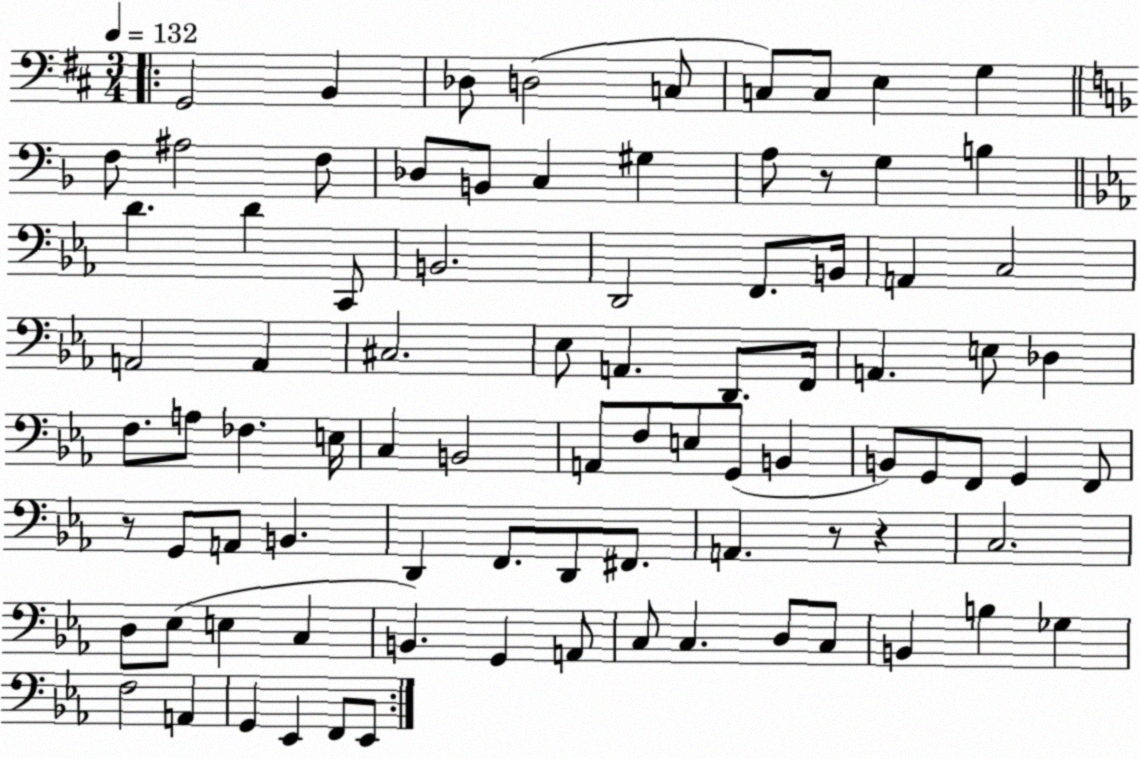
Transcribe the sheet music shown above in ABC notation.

X:1
T:
M:3/4
L:1/8
Q:1/4=132
K:D clef=bass
|: G,,4 B,,2 | _D, (=D,4 =C, | =C,) =C, E,2 G,2 ||
K:Dm clef=bass
F, ^A,4 F, | _D, =B,, C,2 ^G,2 | A, z G,2 =B,2 ||
K:Cm clef=bass
D3 D2 C,, | =B,,6 | D,,4 F,,3/2 =B,,/2 | =A,,2 C,4 |
=A,,4 =A,,2 | ^C,6 | E, =A,,3 D,,3/2 F,,/2 | =A,,3 =E, _D,2 |
F,3/2 =A, _F,3 =E,/2 | C,2 =B,,4 | =A,, F, =E, (G,, =B,,2 | =B,,) G,, F,, G,,2 F,, |
z G,, =A,, =B,,3 | D,,2 F,,3/2 D,, ^F,,3/2 | =A,,3 z z2 | C,6 |
D, (E, =E,2 C,2 | =B,,3) G,,2 =A,, | C, C,3 D, C, | =B,,2 =B,2 _G,2 |
F,4 =A,,2 | G,,2 E,,2 F,, E,, :|